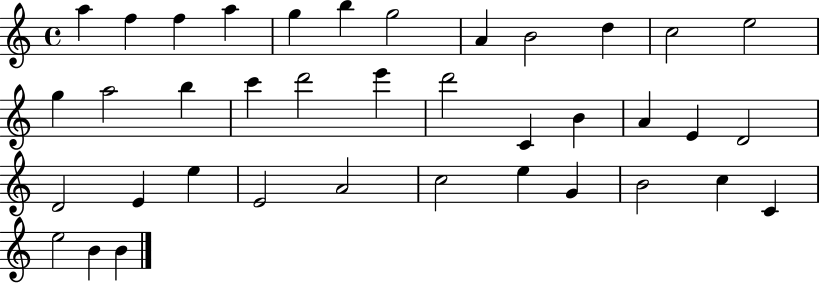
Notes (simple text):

A5/q F5/q F5/q A5/q G5/q B5/q G5/h A4/q B4/h D5/q C5/h E5/h G5/q A5/h B5/q C6/q D6/h E6/q D6/h C4/q B4/q A4/q E4/q D4/h D4/h E4/q E5/q E4/h A4/h C5/h E5/q G4/q B4/h C5/q C4/q E5/h B4/q B4/q